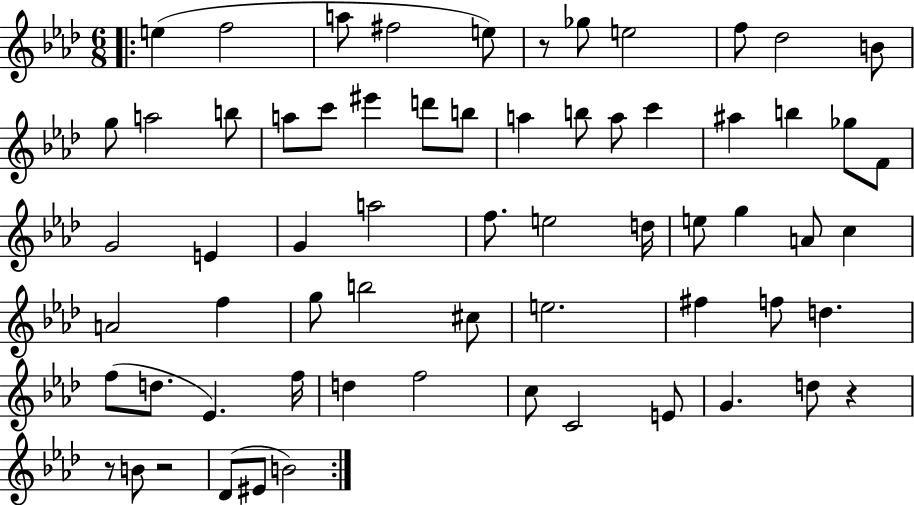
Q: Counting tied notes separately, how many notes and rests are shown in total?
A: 65